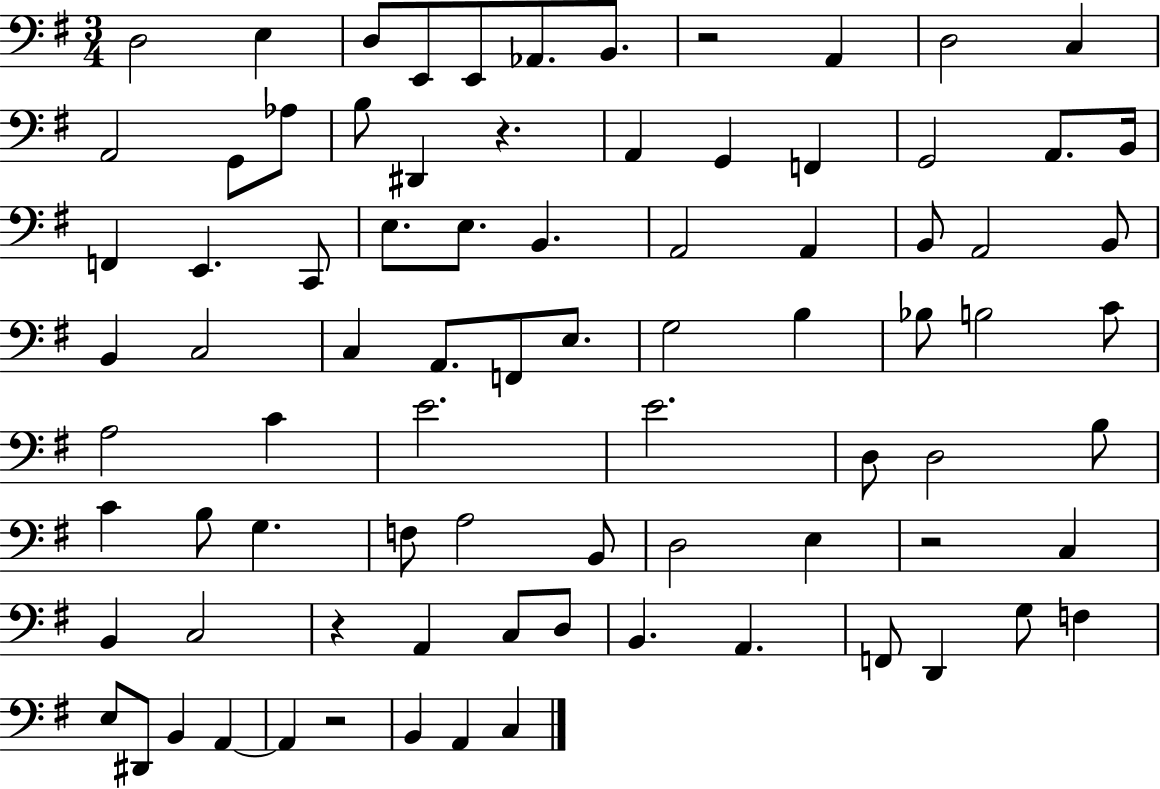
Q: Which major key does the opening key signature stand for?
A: G major